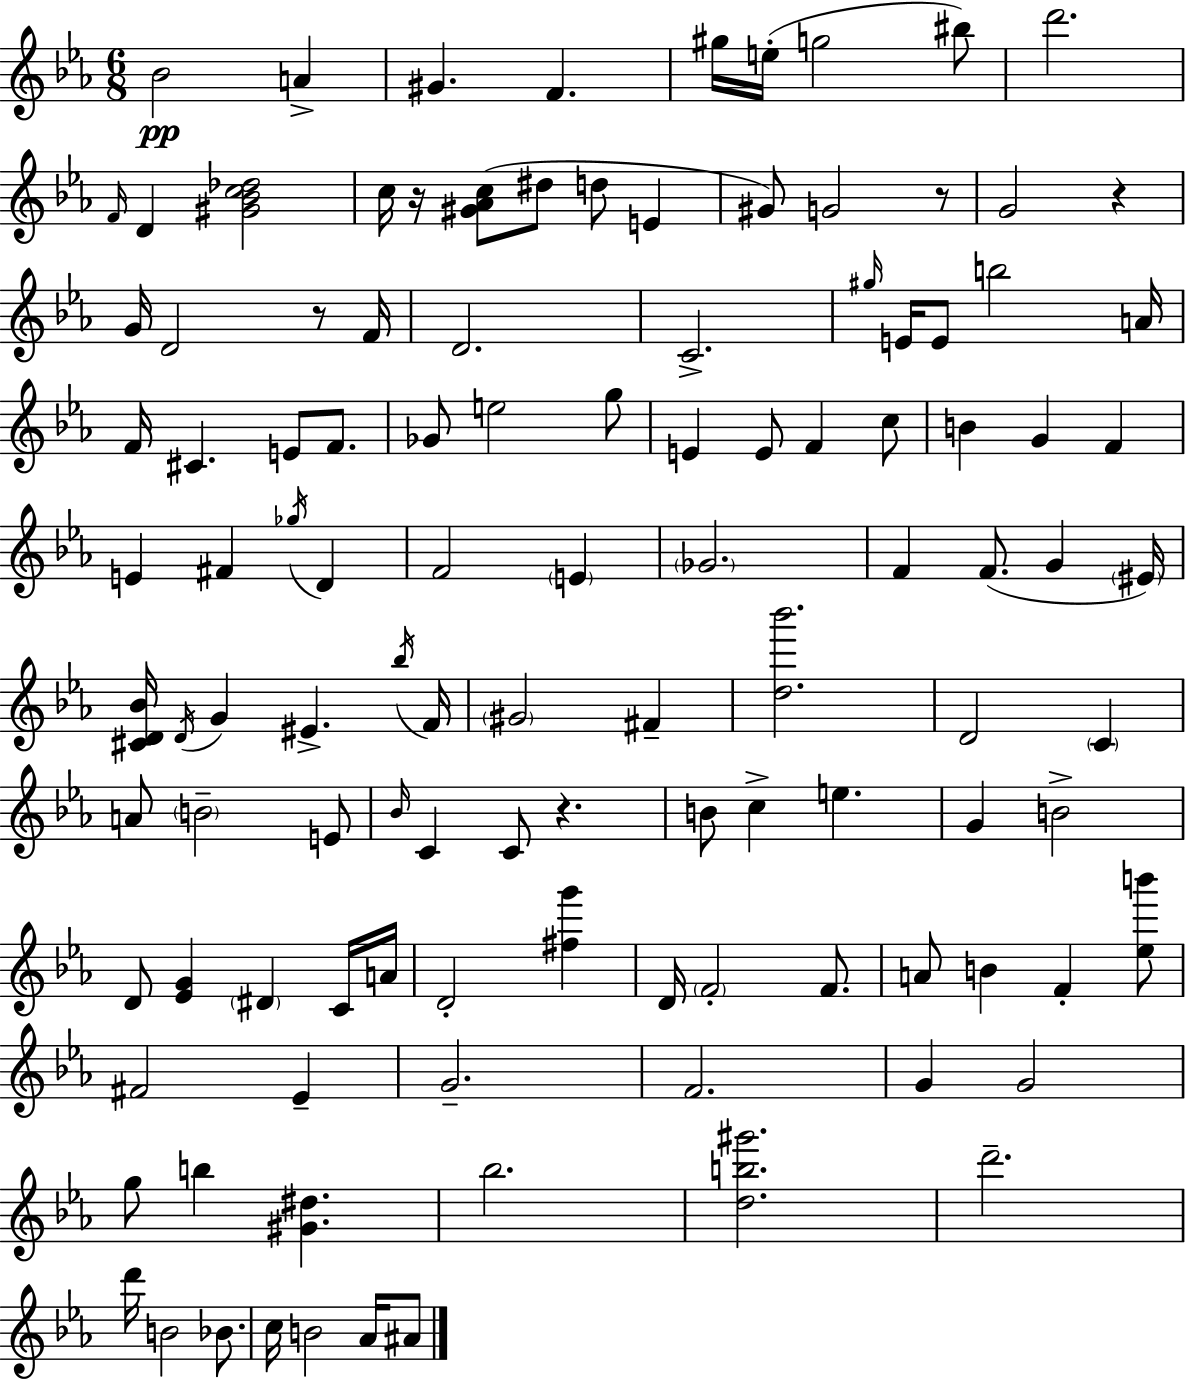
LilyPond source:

{
  \clef treble
  \numericTimeSignature
  \time 6/8
  \key ees \major
  bes'2\pp a'4-> | gis'4. f'4. | gis''16 e''16-.( g''2 bis''8) | d'''2. | \break \grace { f'16 } d'4 <gis' bes' c'' des''>2 | c''16 r16 <gis' aes' c''>8( dis''8 d''8 e'4 | gis'8) g'2 r8 | g'2 r4 | \break g'16 d'2 r8 f'16 | d'2. | c'2.-> | \grace { gis''16 } e'16 e'8 b''2 a'16 | \break f'16 cis'4. e'8 f'8. | ges'8 e''2 g''8 | e'4 e'8 f'4 c''8 | b'4 g'4 f'4 | \break e'4 fis'4 \acciaccatura { ges''16 } d'4 | f'2 \parenthesize e'4 | \parenthesize ges'2. | f'4 f'8.( g'4 \parenthesize eis'16) | \break <cis' d' bes'>16 \acciaccatura { d'16 } g'4 eis'4.-> \acciaccatura { bes''16 } f'16 | \parenthesize gis'2 fis'4-- | <d'' bes'''>2. | d'2 \parenthesize c'4 | \break a'8 \parenthesize b'2-- e'8 | \grace { bes'16 } c'4 c'8 r4. | b'8 c''4-> e''4. | g'4 b'2-> | \break d'8 <ees' g'>4 \parenthesize dis'4 c'16 a'16 | d'2-. <fis'' g'''>4 | d'16 \parenthesize f'2-. f'8. | a'8 b'4 f'4-. <ees'' b'''>8 | \break fis'2 ees'4-- | g'2.-- | f'2. | g'4 g'2 | \break g''8 b''4 <gis' dis''>4. | bes''2. | <d'' b'' gis'''>2. | d'''2.-- | \break d'''16 b'2 bes'8. | c''16 b'2 aes'16 ais'8 | \bar "|."
}